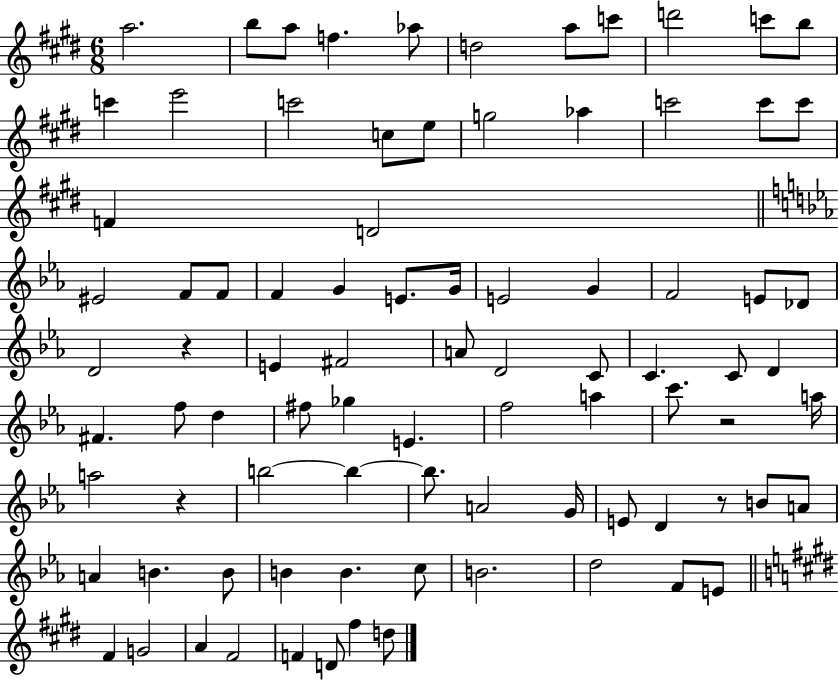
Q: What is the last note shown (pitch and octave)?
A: D5